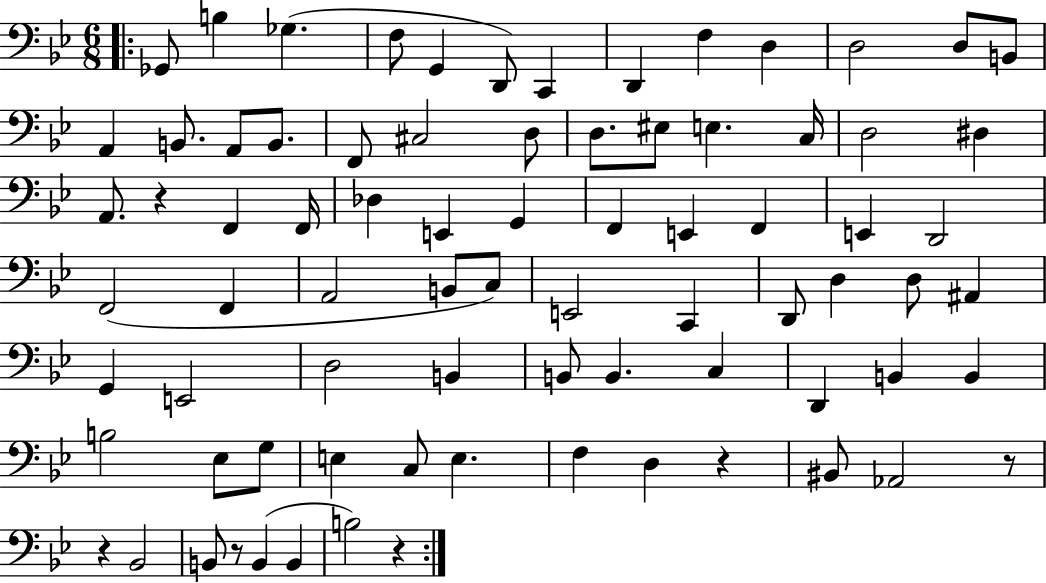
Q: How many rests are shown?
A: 6